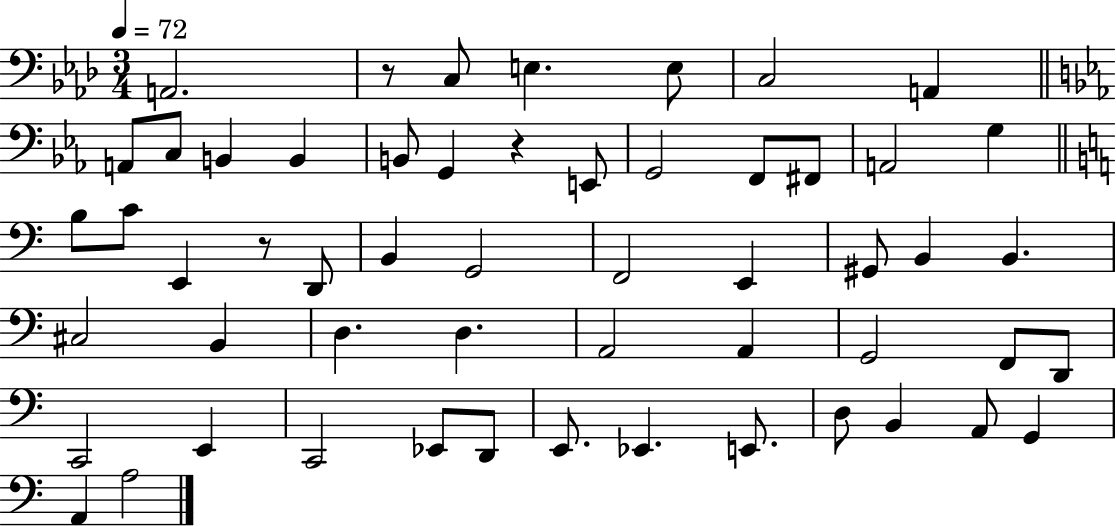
A2/h. R/e C3/e E3/q. E3/e C3/h A2/q A2/e C3/e B2/q B2/q B2/e G2/q R/q E2/e G2/h F2/e F#2/e A2/h G3/q B3/e C4/e E2/q R/e D2/e B2/q G2/h F2/h E2/q G#2/e B2/q B2/q. C#3/h B2/q D3/q. D3/q. A2/h A2/q G2/h F2/e D2/e C2/h E2/q C2/h Eb2/e D2/e E2/e. Eb2/q. E2/e. D3/e B2/q A2/e G2/q A2/q A3/h